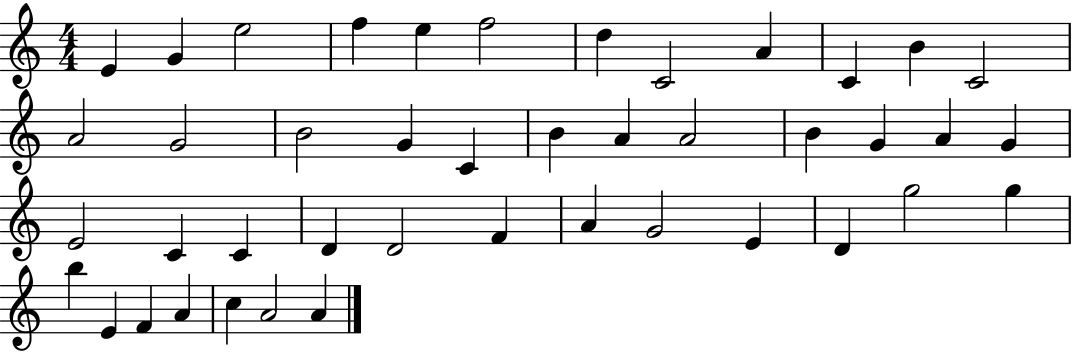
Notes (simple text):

E4/q G4/q E5/h F5/q E5/q F5/h D5/q C4/h A4/q C4/q B4/q C4/h A4/h G4/h B4/h G4/q C4/q B4/q A4/q A4/h B4/q G4/q A4/q G4/q E4/h C4/q C4/q D4/q D4/h F4/q A4/q G4/h E4/q D4/q G5/h G5/q B5/q E4/q F4/q A4/q C5/q A4/h A4/q